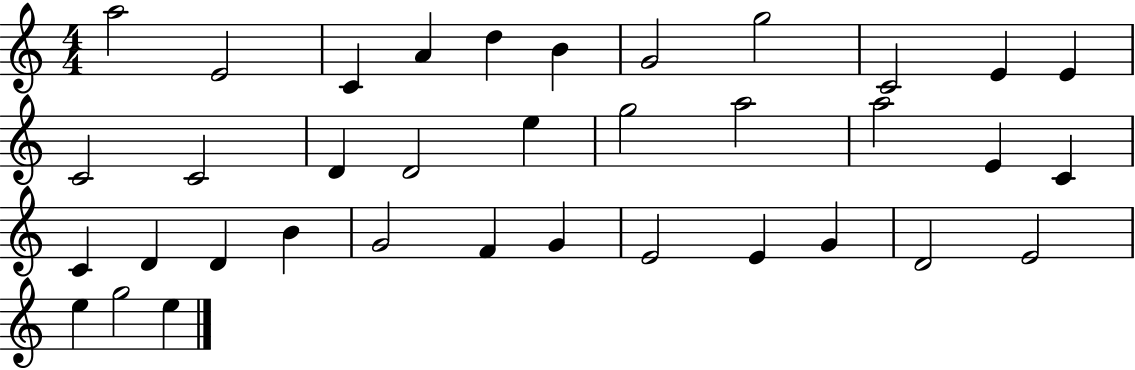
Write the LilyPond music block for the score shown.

{
  \clef treble
  \numericTimeSignature
  \time 4/4
  \key c \major
  a''2 e'2 | c'4 a'4 d''4 b'4 | g'2 g''2 | c'2 e'4 e'4 | \break c'2 c'2 | d'4 d'2 e''4 | g''2 a''2 | a''2 e'4 c'4 | \break c'4 d'4 d'4 b'4 | g'2 f'4 g'4 | e'2 e'4 g'4 | d'2 e'2 | \break e''4 g''2 e''4 | \bar "|."
}